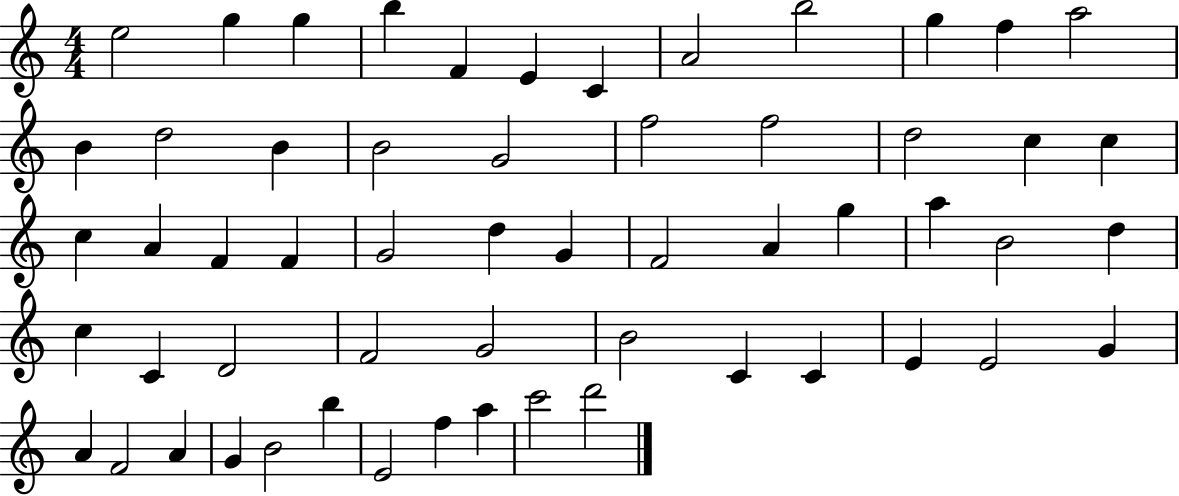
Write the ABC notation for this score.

X:1
T:
M:4/4
L:1/8
K:C
e4 g2 g2 | b2 F2 E2 C2 | A4 b4 | g2 f2 a4 |
B2 d4 B2 | B4 G4 | f4 f4 | d4 c2 c2 |
c2 A2 F2 F2 | G4 d2 G2 | F4 A2 g2 | a2 B4 d2 |
c2 C2 D4 | F4 G4 | B4 C2 C2 | E2 E4 G2 |
A2 F4 A2 | G2 B4 b2 | E4 f2 a2 | c'4 d'4 |]